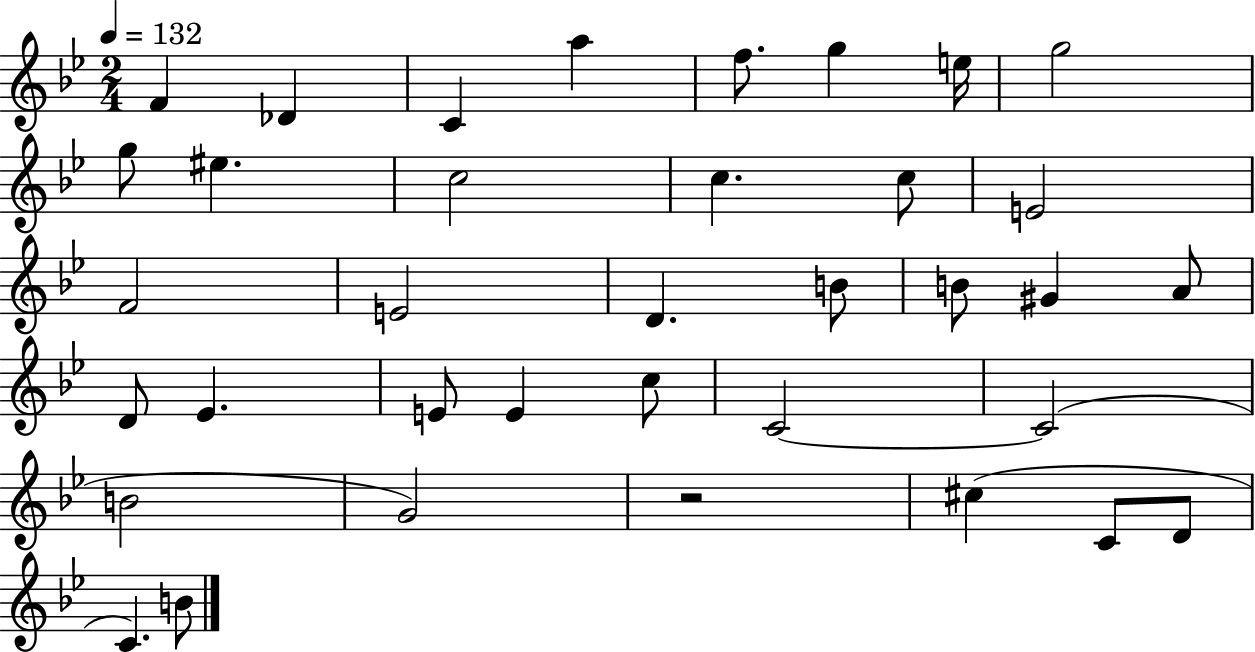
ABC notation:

X:1
T:
M:2/4
L:1/8
Q:1/4=132
K:Bb
F2 _D2 | C2 a2 | f3/2 g2 =e/2 | g4 |
g ^e3 | c4 | c3 c | =E4 |
F4 | =E4 | D3 =B | =B ^G2 A |
D E3 | =E =E2 c | C4- | (C4 |
=B4 | G4) | z4 | (^c2 =C D |
C3) =B |]